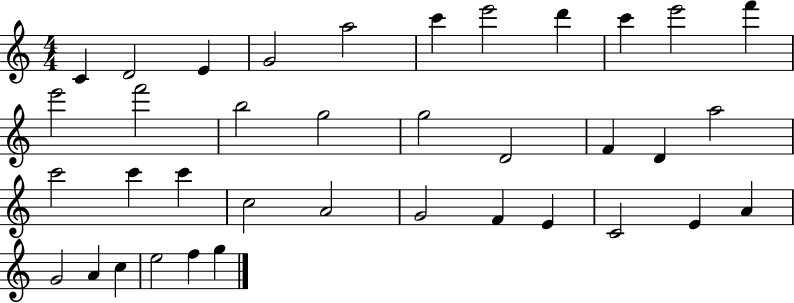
X:1
T:
M:4/4
L:1/8
K:C
C2 D4 E2 | G4 a4 | c'2 e'4 d'2 | c'2 e'4 f'2 |
e'4 f'4 | b4 g4 | g4 D4 | F2 D2 a4 |
c'4 c'2 c'2 | c4 A4 | G4 F2 E2 | C4 E2 A2 |
G4 A2 c2 | e4 f2 g2 |]